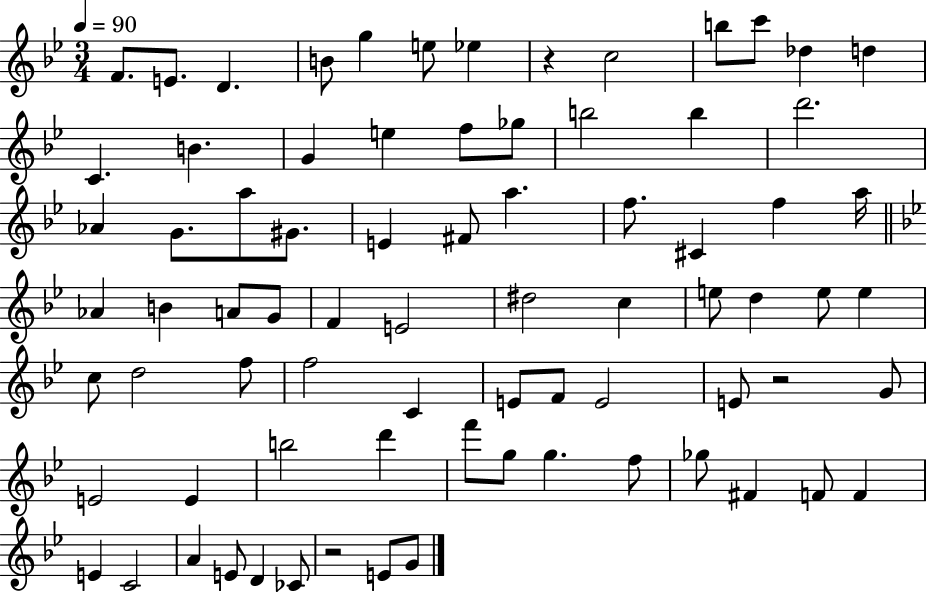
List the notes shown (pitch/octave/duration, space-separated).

F4/e. E4/e. D4/q. B4/e G5/q E5/e Eb5/q R/q C5/h B5/e C6/e Db5/q D5/q C4/q. B4/q. G4/q E5/q F5/e Gb5/e B5/h B5/q D6/h. Ab4/q G4/e. A5/e G#4/e. E4/q F#4/e A5/q. F5/e. C#4/q F5/q A5/s Ab4/q B4/q A4/e G4/e F4/q E4/h D#5/h C5/q E5/e D5/q E5/e E5/q C5/e D5/h F5/e F5/h C4/q E4/e F4/e E4/h E4/e R/h G4/e E4/h E4/q B5/h D6/q F6/e G5/e G5/q. F5/e Gb5/e F#4/q F4/e F4/q E4/q C4/h A4/q E4/e D4/q Cb4/e R/h E4/e G4/e